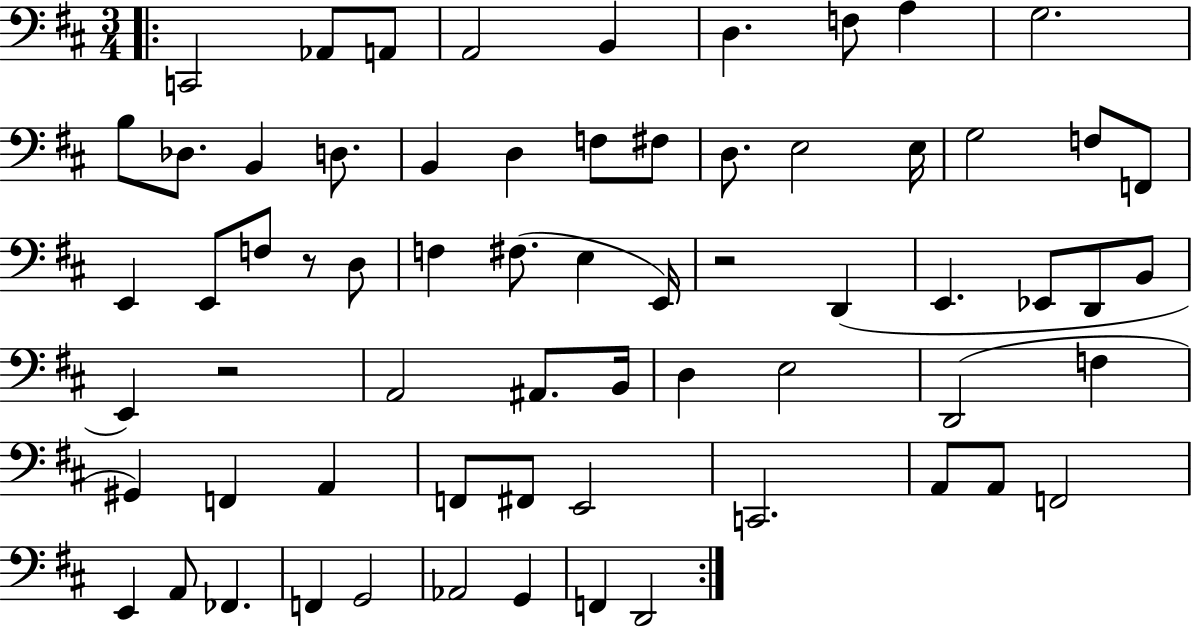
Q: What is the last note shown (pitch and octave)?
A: D2